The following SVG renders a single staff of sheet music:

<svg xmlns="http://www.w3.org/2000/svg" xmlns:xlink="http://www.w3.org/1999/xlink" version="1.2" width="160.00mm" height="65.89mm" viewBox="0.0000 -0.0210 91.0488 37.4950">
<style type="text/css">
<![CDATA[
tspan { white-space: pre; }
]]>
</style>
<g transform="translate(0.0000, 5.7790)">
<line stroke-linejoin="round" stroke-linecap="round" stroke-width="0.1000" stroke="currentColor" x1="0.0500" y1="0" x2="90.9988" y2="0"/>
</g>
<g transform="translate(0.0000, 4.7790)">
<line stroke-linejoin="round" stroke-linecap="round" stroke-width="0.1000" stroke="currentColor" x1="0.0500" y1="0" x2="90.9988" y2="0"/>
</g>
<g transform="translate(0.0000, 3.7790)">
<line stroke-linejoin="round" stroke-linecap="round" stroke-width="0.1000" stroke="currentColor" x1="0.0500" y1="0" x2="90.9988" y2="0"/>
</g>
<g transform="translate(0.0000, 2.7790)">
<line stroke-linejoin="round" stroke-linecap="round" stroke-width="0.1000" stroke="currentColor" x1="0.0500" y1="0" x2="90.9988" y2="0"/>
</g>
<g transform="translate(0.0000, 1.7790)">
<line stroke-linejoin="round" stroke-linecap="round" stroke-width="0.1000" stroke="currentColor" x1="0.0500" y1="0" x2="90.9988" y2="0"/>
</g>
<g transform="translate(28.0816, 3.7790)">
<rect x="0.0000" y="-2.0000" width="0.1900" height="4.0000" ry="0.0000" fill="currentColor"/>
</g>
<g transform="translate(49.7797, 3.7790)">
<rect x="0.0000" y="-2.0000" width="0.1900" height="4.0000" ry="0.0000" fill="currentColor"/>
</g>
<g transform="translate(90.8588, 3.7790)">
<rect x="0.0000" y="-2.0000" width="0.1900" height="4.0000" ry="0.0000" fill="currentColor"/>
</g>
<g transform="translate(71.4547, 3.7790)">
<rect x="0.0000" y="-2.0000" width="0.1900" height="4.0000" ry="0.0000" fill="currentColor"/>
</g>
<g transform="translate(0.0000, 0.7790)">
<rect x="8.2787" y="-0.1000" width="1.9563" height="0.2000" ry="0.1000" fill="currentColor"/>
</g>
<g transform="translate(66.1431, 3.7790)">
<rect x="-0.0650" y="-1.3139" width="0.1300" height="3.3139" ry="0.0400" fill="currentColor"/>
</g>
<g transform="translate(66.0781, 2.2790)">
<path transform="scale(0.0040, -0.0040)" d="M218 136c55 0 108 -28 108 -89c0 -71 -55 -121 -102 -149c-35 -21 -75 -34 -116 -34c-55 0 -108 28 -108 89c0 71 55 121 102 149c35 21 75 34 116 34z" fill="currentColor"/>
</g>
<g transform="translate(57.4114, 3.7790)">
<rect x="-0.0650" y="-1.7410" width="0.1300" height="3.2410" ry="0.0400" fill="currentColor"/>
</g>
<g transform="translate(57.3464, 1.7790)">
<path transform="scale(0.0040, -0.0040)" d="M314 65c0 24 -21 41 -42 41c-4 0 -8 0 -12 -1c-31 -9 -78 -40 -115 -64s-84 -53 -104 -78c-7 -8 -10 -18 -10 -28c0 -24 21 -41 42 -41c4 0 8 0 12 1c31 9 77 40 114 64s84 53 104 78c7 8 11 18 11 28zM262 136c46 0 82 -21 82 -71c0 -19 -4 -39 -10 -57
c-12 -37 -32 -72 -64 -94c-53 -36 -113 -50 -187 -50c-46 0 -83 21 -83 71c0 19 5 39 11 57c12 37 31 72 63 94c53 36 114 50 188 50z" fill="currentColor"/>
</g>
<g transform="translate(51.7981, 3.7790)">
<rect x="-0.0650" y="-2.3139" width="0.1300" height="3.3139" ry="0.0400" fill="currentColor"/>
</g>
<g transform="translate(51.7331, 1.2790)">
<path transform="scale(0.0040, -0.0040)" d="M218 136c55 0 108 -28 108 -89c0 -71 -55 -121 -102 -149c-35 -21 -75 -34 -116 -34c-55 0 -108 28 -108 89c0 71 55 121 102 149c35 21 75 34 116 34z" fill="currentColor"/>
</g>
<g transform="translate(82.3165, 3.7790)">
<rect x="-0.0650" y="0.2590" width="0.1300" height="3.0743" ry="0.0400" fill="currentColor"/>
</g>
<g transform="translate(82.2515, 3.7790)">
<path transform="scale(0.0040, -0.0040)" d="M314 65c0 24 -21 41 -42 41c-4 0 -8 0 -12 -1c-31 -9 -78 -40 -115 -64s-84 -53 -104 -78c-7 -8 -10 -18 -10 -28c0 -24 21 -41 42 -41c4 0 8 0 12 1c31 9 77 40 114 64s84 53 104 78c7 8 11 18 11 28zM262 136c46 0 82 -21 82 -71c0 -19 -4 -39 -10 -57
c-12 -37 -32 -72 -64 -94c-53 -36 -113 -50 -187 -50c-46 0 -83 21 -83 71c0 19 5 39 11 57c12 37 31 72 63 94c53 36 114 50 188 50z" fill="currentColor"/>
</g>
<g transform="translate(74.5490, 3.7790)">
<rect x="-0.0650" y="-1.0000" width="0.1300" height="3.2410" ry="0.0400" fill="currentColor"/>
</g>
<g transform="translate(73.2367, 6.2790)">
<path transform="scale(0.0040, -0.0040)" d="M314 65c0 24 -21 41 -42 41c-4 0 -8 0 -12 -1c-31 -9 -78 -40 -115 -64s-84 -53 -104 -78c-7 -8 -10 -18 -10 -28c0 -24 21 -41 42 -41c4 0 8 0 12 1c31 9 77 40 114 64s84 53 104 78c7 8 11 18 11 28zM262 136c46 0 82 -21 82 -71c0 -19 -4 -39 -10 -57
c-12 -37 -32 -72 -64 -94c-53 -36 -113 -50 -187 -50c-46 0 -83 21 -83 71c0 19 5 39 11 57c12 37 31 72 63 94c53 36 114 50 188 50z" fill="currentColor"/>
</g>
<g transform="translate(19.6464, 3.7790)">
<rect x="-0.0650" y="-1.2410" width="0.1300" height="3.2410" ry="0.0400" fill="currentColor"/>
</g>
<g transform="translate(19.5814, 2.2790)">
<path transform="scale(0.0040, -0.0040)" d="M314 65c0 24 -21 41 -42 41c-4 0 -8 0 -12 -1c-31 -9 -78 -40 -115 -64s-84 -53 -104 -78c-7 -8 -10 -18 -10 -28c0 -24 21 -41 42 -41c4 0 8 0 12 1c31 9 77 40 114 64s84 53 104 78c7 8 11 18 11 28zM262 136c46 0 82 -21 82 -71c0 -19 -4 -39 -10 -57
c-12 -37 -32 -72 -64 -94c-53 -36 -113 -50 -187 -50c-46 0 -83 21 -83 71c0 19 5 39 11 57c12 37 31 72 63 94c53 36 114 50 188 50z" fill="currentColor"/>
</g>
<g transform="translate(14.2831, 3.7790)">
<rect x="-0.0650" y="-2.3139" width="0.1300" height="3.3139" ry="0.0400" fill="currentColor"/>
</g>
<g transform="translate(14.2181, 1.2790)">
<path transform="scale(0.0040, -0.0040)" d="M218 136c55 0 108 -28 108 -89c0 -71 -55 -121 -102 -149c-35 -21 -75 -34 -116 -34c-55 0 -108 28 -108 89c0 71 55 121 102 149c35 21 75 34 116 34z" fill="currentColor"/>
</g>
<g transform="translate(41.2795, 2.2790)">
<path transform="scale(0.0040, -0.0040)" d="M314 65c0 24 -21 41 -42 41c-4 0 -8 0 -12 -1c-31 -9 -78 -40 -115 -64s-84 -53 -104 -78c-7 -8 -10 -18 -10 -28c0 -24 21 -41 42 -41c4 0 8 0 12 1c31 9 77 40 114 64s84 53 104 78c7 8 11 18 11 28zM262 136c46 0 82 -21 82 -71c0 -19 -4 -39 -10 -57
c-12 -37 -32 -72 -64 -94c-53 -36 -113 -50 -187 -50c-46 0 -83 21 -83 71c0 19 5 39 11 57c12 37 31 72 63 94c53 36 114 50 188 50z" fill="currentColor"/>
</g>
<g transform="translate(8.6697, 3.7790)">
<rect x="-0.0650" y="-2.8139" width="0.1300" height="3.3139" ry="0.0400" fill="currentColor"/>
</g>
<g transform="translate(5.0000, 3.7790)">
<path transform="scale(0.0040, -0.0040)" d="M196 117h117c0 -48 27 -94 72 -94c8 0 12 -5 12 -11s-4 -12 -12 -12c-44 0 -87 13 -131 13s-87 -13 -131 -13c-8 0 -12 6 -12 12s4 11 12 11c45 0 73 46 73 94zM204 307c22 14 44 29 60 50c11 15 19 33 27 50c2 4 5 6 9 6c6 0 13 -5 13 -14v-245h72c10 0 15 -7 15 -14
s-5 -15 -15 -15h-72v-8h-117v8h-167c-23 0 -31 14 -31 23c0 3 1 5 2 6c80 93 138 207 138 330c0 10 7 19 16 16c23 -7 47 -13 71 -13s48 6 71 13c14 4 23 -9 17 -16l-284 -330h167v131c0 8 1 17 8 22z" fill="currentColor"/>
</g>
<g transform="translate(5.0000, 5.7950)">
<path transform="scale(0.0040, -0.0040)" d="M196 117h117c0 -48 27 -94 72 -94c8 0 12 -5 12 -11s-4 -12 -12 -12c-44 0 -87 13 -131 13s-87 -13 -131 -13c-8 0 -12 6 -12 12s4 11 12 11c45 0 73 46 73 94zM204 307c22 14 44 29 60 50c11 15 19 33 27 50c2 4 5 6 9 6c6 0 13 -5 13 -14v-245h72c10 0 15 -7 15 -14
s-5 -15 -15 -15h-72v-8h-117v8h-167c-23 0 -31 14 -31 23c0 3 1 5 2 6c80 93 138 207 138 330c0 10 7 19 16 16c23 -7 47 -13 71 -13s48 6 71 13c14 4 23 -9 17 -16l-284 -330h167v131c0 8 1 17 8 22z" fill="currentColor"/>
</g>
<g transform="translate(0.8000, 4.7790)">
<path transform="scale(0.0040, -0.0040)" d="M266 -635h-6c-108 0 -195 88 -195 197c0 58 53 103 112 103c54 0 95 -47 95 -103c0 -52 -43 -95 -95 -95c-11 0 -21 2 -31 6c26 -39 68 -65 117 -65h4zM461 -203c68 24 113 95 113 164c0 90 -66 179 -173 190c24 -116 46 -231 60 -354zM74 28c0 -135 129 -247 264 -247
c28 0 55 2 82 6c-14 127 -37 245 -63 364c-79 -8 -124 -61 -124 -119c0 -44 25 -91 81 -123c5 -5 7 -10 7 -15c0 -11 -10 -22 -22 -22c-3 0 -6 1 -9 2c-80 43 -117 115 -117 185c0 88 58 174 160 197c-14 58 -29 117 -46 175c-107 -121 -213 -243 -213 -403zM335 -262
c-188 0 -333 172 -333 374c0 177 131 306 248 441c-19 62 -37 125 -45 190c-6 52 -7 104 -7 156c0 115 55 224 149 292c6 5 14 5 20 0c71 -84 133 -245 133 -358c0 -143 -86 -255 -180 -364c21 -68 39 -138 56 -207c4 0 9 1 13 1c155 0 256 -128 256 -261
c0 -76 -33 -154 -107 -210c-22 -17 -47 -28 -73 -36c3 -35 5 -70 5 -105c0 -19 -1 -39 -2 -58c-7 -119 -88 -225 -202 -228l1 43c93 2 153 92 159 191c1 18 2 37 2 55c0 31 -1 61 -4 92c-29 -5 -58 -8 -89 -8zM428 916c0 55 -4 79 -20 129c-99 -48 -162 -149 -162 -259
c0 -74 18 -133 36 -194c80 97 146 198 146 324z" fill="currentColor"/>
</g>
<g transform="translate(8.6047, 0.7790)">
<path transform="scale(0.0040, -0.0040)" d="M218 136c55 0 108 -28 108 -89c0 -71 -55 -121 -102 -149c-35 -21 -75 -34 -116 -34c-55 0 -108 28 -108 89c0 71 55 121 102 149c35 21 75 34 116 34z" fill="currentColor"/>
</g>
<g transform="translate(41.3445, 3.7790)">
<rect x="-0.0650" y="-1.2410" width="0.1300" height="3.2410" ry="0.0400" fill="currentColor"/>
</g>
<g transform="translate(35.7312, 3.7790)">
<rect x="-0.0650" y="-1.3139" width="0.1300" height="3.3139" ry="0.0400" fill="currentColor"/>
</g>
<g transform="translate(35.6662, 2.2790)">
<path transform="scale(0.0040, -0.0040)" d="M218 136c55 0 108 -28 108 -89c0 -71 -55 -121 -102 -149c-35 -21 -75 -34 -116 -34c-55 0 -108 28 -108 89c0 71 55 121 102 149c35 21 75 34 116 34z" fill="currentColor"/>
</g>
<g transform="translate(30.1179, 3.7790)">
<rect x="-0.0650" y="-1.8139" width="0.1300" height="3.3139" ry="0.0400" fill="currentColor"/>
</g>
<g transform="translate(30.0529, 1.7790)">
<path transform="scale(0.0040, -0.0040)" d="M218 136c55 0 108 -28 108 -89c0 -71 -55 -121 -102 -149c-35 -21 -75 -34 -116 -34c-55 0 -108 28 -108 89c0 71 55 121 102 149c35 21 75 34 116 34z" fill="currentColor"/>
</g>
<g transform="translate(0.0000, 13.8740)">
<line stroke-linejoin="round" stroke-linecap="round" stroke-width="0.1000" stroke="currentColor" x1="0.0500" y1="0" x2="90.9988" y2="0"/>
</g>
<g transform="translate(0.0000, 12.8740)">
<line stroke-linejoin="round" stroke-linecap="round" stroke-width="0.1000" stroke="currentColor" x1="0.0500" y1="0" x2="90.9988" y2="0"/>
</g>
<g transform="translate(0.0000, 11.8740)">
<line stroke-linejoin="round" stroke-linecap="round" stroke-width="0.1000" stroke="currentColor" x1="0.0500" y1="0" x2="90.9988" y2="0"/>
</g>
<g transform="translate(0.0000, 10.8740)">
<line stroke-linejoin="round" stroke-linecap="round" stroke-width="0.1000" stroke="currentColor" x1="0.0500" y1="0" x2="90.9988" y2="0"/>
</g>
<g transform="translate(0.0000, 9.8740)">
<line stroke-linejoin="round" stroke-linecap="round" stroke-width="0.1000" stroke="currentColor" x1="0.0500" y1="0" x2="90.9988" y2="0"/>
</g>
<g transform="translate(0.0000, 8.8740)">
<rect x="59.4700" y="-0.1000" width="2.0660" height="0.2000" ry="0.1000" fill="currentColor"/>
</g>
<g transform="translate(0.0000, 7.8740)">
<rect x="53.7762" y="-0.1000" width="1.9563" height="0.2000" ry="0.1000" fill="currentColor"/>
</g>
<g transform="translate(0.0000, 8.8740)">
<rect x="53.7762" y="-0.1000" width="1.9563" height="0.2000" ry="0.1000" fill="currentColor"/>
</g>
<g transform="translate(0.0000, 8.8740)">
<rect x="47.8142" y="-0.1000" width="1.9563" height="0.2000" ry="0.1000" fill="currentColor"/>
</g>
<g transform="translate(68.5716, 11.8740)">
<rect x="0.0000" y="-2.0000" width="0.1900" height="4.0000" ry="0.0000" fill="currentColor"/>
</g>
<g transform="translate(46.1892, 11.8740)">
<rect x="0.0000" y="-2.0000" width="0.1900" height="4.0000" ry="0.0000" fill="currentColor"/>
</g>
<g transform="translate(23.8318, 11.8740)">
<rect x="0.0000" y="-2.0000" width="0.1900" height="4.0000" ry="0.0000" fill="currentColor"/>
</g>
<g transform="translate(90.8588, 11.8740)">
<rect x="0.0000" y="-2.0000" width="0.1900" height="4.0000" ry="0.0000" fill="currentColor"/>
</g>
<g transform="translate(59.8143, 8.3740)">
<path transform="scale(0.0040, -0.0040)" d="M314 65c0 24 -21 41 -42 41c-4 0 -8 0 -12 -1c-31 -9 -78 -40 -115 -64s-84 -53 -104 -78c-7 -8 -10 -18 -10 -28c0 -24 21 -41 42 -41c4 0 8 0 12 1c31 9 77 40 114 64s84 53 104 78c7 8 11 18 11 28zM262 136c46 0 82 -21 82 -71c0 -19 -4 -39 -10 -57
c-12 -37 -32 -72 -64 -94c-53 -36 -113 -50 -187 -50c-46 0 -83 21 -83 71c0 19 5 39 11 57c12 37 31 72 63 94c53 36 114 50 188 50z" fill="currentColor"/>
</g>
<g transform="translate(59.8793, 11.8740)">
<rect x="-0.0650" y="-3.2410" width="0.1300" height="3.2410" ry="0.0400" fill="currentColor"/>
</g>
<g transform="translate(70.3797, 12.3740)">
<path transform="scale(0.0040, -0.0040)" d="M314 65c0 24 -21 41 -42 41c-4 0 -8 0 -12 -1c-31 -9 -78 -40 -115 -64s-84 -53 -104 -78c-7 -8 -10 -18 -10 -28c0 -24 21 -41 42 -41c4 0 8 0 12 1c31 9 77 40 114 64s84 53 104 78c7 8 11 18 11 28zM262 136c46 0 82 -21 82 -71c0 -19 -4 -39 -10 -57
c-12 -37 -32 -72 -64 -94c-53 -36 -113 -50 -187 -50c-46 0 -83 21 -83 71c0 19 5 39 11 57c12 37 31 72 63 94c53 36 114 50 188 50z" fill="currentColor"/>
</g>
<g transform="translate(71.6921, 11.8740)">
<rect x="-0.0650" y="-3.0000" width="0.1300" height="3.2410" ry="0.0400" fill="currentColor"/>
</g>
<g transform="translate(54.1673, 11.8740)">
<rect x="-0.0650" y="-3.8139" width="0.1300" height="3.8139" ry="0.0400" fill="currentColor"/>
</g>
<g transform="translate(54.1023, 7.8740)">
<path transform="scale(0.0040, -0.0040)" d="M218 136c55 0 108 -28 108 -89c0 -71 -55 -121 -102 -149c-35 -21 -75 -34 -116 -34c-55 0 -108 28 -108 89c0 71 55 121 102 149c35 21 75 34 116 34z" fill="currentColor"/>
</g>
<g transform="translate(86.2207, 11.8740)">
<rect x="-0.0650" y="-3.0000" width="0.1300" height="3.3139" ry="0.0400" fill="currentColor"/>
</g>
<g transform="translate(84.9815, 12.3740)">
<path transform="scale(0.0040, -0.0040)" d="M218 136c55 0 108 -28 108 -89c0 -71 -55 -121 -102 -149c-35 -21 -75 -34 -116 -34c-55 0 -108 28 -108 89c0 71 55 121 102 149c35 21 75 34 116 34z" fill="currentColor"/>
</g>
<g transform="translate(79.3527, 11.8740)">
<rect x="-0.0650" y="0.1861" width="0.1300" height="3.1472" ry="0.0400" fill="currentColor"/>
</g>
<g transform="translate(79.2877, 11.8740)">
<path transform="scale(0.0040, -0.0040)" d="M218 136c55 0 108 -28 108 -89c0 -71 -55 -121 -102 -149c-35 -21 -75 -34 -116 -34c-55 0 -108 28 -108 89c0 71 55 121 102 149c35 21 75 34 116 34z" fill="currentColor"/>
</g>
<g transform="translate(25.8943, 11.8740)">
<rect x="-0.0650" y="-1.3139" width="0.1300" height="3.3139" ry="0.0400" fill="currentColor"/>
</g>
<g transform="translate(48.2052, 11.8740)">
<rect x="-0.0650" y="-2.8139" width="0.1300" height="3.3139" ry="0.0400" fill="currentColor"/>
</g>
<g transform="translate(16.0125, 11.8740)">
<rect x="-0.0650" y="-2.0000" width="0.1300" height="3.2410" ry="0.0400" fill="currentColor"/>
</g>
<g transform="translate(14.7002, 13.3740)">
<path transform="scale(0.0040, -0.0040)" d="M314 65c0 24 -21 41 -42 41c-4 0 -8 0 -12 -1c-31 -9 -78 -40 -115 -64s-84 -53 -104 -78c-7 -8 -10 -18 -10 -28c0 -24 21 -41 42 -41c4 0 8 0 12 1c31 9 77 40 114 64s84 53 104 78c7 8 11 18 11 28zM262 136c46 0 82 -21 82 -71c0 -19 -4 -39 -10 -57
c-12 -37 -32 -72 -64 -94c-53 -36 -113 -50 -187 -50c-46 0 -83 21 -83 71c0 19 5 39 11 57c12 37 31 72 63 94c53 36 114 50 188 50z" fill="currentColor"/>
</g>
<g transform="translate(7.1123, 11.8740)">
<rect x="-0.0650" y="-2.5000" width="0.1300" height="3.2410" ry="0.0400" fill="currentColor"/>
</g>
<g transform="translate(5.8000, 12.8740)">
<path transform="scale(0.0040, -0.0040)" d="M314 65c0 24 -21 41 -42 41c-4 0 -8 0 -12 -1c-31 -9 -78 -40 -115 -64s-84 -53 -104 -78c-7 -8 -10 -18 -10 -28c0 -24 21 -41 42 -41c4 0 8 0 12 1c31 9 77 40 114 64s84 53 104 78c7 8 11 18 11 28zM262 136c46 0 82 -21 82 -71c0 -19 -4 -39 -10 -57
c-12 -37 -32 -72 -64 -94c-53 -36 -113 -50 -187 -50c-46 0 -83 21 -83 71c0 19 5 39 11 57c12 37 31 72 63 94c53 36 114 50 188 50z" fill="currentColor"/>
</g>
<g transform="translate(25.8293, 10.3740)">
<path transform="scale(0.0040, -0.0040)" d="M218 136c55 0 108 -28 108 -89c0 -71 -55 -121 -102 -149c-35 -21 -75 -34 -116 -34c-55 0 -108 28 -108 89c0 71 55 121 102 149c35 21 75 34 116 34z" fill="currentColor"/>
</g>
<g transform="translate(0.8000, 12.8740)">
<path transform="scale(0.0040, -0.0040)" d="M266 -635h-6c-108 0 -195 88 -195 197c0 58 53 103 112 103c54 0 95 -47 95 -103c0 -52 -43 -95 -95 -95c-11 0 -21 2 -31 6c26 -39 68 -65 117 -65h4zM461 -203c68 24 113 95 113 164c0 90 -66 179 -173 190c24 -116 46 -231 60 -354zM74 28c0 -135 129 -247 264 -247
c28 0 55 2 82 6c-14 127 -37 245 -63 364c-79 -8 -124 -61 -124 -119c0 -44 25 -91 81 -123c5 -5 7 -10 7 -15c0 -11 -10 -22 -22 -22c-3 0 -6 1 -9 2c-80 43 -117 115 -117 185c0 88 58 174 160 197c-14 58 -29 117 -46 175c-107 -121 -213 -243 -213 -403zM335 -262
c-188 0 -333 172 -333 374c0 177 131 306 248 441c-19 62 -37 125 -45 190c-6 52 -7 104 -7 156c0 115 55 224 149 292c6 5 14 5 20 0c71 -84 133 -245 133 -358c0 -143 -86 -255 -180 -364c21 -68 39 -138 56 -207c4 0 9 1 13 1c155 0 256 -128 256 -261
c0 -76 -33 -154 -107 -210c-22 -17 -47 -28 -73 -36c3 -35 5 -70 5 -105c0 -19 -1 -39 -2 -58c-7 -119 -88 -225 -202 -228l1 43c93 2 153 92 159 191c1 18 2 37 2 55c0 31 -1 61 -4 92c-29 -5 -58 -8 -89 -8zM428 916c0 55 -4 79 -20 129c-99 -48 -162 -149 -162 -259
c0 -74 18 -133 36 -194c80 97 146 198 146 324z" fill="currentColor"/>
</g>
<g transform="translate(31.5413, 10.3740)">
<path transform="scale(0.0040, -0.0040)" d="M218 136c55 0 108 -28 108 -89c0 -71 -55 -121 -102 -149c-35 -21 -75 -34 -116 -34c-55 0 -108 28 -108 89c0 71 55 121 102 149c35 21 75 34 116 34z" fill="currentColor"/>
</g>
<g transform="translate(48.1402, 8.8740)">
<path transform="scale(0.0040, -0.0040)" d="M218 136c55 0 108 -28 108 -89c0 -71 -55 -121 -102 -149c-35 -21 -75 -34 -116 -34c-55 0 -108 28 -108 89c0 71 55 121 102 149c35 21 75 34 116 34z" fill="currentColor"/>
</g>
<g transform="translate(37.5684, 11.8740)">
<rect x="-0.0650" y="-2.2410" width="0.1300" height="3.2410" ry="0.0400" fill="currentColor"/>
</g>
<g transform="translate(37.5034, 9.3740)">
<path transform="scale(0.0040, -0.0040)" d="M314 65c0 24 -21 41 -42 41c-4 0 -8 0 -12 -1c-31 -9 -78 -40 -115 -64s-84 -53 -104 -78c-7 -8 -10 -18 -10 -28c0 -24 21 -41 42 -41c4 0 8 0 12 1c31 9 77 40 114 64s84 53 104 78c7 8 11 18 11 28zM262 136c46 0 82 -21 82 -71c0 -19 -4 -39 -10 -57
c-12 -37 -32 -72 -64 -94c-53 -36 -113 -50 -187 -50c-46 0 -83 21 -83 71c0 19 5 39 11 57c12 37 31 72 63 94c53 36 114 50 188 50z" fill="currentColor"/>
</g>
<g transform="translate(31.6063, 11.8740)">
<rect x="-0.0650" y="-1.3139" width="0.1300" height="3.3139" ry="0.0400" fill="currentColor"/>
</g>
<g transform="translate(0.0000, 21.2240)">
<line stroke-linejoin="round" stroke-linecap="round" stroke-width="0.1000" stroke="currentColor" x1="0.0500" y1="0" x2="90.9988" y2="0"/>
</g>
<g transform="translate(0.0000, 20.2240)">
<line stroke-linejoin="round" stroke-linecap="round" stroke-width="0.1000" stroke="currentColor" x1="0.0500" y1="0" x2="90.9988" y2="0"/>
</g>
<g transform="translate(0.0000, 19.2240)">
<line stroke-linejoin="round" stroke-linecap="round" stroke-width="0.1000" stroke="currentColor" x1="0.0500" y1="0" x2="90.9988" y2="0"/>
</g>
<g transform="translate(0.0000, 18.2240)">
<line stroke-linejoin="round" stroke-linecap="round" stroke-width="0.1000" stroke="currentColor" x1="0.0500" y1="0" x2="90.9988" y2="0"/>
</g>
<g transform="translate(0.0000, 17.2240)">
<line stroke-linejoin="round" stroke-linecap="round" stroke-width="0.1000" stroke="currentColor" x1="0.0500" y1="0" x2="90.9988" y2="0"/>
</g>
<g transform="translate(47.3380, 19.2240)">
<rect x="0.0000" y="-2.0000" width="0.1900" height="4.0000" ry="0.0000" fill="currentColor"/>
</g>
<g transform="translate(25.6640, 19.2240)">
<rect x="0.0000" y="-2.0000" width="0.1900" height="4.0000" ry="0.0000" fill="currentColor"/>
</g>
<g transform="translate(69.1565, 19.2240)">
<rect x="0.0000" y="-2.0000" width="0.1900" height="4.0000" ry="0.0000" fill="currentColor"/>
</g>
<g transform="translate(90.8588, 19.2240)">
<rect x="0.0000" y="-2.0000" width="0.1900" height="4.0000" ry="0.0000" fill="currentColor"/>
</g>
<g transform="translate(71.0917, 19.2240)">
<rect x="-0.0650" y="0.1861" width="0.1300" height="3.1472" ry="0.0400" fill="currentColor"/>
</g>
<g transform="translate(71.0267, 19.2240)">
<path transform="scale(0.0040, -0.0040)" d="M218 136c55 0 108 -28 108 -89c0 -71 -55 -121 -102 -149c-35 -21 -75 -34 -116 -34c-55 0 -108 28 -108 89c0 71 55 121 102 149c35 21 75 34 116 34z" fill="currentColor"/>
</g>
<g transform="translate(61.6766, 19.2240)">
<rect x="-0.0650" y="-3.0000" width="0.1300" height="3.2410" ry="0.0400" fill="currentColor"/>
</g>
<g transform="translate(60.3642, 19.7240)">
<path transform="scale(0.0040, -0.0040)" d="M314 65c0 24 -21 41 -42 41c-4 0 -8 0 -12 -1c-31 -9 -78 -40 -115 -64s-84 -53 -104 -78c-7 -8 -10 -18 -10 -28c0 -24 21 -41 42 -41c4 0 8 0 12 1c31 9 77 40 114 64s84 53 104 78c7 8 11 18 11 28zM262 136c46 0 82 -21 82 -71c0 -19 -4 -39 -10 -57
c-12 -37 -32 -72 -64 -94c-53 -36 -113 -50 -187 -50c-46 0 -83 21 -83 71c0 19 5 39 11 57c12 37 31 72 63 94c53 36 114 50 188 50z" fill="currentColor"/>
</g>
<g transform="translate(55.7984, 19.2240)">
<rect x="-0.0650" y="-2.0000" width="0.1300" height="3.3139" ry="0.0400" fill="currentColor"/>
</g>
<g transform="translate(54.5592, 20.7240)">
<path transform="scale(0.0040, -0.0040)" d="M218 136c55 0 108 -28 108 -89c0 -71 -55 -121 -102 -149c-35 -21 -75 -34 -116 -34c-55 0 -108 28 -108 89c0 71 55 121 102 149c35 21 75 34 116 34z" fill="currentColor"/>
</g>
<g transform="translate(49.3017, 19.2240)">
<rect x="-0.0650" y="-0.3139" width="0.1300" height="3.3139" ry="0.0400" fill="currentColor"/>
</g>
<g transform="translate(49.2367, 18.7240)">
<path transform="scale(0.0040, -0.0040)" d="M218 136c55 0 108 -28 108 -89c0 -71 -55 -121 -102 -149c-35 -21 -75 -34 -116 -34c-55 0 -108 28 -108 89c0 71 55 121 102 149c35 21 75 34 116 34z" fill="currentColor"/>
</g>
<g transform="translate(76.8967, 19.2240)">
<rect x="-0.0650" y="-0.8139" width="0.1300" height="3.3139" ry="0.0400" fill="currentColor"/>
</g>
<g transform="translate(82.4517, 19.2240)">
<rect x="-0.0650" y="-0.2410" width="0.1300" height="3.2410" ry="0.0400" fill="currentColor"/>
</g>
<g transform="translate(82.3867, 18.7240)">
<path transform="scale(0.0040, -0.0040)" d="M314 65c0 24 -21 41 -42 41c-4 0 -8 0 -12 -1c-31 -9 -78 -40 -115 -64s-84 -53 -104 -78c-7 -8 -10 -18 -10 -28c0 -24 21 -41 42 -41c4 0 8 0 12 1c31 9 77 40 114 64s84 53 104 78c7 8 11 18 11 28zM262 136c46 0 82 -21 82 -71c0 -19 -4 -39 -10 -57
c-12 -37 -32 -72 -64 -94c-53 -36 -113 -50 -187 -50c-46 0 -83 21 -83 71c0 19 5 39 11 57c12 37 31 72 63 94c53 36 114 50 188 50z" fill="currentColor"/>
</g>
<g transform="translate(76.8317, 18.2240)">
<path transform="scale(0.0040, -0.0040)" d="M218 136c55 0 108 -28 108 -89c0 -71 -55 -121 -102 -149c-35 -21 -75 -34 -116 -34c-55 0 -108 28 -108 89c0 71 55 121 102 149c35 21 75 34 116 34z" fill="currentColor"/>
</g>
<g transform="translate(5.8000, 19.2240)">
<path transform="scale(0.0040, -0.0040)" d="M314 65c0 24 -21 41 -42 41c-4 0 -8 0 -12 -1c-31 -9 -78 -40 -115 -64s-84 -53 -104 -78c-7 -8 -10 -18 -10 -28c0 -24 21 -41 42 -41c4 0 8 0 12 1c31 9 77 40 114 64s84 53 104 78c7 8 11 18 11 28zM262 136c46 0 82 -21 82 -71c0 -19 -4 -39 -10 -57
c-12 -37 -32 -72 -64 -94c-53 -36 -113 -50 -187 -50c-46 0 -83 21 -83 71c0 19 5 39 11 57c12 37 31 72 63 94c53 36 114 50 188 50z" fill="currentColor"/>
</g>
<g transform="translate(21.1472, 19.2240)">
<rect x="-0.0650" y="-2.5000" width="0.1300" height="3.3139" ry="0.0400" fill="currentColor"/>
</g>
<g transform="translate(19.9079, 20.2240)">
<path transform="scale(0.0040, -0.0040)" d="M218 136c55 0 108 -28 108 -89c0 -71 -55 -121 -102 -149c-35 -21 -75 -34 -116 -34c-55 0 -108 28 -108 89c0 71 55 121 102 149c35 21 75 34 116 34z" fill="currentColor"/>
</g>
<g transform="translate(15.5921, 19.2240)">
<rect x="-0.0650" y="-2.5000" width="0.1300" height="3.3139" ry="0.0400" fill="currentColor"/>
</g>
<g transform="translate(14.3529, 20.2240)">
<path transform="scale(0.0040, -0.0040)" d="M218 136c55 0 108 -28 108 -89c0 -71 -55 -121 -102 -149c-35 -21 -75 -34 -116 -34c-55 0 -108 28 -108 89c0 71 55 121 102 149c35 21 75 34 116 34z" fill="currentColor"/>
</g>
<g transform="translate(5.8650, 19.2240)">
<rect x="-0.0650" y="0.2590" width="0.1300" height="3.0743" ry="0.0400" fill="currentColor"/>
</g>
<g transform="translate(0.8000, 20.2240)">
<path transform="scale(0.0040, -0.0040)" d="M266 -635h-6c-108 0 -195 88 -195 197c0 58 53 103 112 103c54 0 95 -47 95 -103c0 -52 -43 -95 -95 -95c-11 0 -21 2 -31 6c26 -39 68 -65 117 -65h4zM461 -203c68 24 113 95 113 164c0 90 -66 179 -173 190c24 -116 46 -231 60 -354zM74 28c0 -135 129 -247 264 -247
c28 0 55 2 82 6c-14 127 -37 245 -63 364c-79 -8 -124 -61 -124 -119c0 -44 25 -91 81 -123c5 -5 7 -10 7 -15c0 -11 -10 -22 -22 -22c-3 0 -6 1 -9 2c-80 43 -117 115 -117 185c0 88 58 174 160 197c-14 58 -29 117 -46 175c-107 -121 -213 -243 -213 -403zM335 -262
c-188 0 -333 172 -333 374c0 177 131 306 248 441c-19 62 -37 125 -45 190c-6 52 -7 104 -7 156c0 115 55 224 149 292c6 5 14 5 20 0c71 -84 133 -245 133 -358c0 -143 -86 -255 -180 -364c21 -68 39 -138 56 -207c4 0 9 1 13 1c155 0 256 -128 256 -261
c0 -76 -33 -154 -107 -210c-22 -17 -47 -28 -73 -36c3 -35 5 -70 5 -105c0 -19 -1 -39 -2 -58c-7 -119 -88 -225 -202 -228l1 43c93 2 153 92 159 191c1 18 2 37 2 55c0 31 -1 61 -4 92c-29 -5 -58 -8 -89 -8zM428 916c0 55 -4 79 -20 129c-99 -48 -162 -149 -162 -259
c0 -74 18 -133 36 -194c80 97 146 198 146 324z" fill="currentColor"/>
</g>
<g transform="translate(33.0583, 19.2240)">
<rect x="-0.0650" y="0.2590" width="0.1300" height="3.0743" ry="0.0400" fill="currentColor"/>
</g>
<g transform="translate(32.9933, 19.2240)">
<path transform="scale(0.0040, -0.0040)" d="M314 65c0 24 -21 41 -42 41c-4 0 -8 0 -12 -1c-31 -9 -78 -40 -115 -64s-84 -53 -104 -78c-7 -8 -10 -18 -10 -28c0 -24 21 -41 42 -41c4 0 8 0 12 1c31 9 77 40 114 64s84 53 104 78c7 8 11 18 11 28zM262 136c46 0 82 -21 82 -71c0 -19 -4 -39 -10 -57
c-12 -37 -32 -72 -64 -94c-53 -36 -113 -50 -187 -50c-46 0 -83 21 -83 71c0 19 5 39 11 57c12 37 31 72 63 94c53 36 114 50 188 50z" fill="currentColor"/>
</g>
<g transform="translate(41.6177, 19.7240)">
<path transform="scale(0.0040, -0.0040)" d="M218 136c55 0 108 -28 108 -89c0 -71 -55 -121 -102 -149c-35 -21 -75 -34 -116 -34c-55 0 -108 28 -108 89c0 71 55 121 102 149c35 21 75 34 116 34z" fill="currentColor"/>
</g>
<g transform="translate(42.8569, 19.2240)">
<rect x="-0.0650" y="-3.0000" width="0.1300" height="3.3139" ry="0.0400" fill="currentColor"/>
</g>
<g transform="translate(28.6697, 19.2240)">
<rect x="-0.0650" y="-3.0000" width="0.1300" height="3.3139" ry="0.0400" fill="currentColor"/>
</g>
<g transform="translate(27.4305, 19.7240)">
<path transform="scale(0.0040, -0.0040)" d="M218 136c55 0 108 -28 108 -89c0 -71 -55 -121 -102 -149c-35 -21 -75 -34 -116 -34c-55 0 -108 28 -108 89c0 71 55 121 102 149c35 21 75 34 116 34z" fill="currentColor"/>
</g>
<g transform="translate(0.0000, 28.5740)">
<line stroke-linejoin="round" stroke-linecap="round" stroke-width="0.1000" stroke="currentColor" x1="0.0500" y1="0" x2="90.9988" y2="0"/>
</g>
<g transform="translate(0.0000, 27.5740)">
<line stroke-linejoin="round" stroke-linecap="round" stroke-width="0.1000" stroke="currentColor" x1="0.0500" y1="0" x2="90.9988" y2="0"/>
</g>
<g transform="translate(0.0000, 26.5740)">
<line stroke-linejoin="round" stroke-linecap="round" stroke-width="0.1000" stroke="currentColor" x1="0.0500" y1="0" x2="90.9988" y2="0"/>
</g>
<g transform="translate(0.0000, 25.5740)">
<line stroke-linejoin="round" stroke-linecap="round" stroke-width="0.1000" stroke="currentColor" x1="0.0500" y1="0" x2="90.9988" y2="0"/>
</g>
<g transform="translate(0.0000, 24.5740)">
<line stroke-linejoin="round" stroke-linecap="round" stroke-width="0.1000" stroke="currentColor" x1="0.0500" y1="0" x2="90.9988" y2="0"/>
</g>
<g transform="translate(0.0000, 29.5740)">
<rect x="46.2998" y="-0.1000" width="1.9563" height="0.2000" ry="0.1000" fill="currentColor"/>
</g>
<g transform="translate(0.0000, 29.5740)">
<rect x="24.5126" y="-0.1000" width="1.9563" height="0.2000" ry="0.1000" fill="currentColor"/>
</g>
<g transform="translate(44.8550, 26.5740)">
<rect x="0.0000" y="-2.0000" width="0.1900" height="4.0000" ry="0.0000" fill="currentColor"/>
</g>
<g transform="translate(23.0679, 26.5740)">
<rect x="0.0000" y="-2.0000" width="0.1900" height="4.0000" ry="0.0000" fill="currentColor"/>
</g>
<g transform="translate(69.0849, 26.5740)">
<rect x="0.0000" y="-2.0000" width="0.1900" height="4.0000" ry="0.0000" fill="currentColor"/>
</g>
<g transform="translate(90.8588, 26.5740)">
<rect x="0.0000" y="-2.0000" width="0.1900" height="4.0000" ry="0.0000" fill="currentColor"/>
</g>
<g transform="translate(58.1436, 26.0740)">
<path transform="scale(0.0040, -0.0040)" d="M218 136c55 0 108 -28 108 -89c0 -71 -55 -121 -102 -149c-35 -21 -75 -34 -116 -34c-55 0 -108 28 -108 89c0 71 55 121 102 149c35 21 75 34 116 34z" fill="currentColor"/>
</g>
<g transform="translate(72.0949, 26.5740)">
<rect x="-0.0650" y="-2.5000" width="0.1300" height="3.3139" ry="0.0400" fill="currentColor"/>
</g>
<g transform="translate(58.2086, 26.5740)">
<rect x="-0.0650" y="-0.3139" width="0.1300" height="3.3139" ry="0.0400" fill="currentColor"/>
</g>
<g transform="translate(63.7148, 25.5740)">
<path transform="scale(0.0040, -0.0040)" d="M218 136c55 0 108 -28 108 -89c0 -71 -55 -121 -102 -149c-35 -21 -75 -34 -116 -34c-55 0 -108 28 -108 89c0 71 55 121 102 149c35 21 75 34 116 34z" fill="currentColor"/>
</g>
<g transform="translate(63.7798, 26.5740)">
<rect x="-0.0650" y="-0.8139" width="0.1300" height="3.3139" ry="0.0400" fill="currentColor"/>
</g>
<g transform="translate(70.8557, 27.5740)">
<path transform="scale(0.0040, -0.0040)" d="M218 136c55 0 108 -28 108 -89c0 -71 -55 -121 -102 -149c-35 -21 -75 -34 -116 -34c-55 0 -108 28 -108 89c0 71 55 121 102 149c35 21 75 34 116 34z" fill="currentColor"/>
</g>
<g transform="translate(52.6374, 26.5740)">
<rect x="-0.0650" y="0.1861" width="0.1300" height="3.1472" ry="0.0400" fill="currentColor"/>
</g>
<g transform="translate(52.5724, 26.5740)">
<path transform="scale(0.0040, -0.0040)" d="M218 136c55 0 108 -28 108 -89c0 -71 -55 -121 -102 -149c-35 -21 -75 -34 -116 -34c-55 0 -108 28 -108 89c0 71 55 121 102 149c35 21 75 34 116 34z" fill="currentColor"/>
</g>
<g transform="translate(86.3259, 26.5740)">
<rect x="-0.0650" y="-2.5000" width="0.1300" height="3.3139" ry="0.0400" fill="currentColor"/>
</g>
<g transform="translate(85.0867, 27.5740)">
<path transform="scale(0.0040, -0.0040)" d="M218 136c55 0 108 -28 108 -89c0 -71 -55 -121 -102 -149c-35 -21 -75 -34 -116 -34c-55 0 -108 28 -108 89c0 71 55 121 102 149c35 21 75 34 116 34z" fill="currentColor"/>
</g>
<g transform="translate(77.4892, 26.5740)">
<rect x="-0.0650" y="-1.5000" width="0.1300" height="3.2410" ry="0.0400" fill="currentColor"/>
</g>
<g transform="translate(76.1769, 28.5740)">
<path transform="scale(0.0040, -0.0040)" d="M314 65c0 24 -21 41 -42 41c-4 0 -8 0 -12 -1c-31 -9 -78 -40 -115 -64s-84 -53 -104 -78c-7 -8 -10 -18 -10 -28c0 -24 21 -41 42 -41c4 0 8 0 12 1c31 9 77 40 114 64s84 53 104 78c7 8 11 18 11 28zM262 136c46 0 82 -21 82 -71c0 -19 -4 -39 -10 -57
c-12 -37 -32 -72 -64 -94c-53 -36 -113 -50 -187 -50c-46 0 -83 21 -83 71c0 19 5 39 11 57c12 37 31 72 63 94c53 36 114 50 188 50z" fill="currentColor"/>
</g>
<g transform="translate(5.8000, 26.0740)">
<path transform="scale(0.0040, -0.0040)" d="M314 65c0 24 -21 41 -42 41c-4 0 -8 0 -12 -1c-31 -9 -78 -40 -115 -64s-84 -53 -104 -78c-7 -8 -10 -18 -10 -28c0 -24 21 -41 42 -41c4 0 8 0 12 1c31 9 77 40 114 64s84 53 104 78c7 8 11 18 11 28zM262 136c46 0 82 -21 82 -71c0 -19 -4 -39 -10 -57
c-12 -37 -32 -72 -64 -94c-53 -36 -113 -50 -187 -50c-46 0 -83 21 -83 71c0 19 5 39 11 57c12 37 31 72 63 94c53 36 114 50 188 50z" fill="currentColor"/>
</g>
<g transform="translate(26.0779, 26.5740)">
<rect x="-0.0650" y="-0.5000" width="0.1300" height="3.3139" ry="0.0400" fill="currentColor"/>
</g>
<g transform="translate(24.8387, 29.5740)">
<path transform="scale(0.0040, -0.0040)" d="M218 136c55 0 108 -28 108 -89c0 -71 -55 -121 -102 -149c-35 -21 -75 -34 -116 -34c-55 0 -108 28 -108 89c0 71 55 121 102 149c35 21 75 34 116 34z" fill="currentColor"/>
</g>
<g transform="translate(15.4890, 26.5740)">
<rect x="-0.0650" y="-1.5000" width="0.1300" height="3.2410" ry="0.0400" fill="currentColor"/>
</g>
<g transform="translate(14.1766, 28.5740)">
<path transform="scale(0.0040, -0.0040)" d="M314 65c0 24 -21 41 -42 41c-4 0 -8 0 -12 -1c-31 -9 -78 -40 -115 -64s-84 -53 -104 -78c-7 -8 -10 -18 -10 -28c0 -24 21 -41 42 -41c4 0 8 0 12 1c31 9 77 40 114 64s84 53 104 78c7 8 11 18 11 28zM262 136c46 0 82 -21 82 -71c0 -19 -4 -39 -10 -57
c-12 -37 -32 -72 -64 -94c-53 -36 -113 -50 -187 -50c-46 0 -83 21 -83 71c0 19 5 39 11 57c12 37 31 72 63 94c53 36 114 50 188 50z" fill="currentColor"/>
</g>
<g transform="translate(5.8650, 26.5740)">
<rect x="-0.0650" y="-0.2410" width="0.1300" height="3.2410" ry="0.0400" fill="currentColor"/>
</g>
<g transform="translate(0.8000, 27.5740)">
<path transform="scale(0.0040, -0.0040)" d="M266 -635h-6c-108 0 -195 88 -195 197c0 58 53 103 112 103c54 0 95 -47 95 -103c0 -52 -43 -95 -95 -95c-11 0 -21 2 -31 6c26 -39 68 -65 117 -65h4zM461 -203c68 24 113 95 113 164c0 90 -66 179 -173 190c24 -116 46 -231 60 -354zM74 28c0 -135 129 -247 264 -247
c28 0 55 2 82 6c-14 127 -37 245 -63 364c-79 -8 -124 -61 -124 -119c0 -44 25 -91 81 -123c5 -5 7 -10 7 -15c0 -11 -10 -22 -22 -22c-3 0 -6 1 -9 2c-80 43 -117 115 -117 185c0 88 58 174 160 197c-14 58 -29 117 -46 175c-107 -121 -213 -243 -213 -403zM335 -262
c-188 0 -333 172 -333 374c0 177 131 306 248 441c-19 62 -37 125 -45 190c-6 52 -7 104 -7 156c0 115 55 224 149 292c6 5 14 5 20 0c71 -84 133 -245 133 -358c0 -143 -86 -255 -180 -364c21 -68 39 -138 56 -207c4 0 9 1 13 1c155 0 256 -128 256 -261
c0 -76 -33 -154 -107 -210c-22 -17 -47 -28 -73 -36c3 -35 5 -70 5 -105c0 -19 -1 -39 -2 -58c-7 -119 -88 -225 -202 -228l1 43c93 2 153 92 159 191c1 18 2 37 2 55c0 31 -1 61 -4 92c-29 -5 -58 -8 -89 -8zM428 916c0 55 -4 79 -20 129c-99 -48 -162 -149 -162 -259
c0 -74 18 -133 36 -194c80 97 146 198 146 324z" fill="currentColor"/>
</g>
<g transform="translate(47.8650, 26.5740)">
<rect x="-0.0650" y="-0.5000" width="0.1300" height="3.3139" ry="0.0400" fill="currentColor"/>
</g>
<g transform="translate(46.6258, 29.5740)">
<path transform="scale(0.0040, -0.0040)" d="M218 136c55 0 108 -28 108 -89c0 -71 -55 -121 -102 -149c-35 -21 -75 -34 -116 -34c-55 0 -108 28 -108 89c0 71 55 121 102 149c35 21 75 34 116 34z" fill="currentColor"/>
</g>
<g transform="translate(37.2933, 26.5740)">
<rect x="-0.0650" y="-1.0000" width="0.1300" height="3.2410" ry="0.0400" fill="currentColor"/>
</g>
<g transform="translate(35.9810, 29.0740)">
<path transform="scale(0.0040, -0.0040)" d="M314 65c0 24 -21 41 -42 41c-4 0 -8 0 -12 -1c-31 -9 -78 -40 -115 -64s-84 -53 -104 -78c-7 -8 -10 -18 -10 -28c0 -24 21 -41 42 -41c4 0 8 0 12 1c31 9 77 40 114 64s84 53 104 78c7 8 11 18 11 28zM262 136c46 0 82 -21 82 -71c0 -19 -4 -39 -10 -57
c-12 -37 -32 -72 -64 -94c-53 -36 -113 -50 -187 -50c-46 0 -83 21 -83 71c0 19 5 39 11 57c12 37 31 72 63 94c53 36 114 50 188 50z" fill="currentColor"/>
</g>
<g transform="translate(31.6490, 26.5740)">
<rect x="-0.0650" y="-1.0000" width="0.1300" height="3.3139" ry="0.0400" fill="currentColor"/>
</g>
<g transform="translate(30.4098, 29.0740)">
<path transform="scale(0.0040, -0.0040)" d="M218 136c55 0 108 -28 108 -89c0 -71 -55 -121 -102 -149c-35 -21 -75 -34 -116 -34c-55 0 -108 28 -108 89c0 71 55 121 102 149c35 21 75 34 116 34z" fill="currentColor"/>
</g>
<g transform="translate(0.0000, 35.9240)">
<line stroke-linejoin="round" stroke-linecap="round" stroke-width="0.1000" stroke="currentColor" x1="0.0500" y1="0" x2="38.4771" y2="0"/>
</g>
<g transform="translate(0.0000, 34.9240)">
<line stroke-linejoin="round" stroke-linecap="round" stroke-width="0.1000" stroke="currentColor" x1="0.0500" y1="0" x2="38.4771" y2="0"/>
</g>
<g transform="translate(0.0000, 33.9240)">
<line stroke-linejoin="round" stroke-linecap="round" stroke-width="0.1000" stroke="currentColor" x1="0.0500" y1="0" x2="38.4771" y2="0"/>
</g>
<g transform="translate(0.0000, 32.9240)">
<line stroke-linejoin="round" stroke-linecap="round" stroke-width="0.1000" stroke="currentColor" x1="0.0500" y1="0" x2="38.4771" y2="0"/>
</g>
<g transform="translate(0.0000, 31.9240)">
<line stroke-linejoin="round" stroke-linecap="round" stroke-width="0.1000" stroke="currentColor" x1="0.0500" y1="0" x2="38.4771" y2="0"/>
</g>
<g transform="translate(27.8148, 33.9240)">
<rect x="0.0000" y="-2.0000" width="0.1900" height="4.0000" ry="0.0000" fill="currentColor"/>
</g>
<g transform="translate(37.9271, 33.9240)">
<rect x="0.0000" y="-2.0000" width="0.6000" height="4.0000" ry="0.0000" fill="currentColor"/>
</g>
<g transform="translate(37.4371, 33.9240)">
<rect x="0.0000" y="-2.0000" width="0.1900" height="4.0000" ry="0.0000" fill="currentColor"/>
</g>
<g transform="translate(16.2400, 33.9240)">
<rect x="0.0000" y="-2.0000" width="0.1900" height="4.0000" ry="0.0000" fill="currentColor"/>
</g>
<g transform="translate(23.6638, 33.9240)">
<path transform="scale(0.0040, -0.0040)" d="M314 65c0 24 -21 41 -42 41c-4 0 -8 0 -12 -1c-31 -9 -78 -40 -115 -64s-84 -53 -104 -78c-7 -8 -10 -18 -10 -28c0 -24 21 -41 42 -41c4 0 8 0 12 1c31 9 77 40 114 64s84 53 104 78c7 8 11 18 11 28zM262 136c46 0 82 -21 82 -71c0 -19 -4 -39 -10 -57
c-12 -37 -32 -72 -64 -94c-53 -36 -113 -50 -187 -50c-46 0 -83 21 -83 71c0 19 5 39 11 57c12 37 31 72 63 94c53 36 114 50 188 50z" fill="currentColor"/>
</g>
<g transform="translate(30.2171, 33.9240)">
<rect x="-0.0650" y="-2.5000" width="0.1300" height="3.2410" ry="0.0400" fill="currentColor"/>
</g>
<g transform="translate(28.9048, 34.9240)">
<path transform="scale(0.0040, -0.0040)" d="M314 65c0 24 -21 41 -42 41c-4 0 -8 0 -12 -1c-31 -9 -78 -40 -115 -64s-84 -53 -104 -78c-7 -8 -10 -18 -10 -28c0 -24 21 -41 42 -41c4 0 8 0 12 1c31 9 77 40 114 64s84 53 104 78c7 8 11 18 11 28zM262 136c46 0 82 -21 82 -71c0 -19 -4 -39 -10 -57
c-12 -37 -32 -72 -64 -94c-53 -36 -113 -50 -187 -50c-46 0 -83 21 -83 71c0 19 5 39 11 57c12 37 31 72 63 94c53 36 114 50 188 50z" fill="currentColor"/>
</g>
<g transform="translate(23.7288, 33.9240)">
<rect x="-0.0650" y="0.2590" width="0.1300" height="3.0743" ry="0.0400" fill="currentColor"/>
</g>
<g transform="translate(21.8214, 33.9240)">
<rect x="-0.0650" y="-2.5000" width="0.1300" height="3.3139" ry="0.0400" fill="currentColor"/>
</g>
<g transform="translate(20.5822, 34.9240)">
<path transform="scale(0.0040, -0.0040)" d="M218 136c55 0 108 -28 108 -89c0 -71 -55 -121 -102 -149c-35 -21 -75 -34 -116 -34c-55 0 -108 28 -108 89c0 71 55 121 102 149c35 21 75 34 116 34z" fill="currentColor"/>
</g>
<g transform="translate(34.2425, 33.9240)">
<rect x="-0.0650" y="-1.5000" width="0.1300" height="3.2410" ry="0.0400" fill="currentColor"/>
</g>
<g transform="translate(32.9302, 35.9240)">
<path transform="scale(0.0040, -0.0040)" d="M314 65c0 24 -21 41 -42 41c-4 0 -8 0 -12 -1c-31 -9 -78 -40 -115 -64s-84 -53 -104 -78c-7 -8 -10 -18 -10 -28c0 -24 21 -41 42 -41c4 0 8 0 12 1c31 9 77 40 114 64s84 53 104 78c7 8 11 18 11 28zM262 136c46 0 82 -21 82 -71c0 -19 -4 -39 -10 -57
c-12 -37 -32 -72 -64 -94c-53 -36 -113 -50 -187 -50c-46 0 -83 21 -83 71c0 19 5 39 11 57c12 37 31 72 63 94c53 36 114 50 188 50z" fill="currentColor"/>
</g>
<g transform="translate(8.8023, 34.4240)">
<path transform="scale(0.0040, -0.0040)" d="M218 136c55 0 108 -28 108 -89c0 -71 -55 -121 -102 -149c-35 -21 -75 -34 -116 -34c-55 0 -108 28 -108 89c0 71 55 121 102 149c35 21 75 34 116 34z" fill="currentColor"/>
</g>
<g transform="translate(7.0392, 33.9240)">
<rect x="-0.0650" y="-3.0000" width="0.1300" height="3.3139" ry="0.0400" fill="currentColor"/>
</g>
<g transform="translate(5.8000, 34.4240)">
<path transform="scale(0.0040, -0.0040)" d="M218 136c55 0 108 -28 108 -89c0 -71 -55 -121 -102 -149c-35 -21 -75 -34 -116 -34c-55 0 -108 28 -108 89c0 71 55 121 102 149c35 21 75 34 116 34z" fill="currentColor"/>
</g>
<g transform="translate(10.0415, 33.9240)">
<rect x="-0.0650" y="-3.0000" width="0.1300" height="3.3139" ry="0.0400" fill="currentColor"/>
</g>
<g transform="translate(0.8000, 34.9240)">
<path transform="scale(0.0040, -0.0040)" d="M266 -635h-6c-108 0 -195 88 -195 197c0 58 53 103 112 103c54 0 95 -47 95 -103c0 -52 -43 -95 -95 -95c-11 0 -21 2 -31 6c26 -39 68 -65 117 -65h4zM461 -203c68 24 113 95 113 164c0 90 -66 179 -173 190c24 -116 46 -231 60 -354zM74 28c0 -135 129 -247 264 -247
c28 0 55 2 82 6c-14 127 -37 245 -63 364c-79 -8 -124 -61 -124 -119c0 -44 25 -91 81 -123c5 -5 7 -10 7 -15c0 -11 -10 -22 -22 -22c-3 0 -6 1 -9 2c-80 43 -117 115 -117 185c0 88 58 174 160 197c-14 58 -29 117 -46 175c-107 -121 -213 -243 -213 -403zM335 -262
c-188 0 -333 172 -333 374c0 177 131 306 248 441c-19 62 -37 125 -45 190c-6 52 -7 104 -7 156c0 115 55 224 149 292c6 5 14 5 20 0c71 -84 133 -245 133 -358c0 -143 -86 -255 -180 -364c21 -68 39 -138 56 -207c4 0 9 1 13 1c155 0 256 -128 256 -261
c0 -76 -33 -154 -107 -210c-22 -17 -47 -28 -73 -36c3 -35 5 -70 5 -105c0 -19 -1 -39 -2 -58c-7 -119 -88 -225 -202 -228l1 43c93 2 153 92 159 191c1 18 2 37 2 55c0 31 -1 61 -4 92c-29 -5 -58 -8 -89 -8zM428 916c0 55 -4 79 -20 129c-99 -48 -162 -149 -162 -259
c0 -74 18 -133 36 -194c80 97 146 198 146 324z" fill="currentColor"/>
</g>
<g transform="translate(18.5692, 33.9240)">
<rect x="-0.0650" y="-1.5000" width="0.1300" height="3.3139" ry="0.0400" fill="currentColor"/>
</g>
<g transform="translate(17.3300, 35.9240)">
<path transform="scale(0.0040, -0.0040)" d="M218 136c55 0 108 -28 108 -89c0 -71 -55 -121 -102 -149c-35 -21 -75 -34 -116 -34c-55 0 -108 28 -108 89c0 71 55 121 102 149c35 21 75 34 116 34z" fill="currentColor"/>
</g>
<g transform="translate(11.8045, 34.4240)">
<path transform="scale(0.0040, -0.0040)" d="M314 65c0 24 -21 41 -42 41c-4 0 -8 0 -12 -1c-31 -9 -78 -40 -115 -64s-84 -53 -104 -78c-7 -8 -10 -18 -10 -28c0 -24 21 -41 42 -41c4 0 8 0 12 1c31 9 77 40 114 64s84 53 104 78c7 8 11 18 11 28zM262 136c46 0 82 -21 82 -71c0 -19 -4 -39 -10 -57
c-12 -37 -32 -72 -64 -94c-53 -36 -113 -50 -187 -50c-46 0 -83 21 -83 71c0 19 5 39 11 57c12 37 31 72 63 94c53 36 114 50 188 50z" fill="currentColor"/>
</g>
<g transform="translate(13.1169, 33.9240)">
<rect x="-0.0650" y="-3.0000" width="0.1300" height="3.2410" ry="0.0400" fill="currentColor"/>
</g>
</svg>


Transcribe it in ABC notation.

X:1
T:
M:4/4
L:1/8
K:C
a2 g2 e4 | f2 e2 e4 | g2 f4 e2 | D4 B4 |
G4 F4 | e2 e2 g4 | a2 c'2 b4 | A4 B2 A2 |
B4 G2 G2 | A2 B4 A2 | c2 F2 A4 | B2 d2 c4 |
c4 E4 | C2 D2 D4 | C2 B2 c2 d2 | G2 E4 G2 |
A2 A2 A4 | E2 G2 B4 | G4 E4 |]